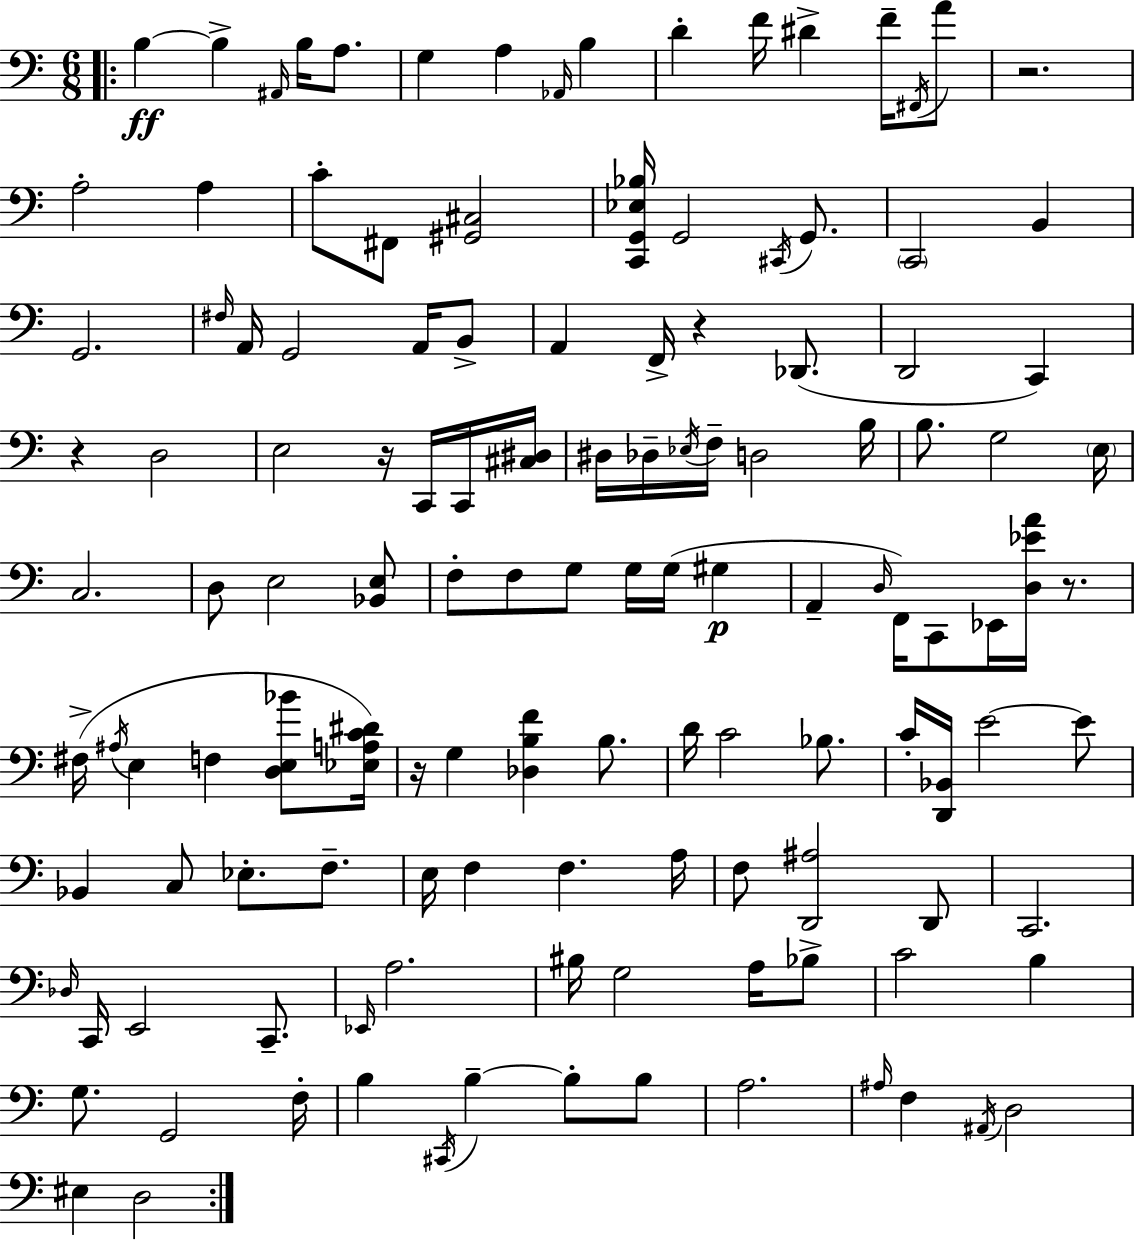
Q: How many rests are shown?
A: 6